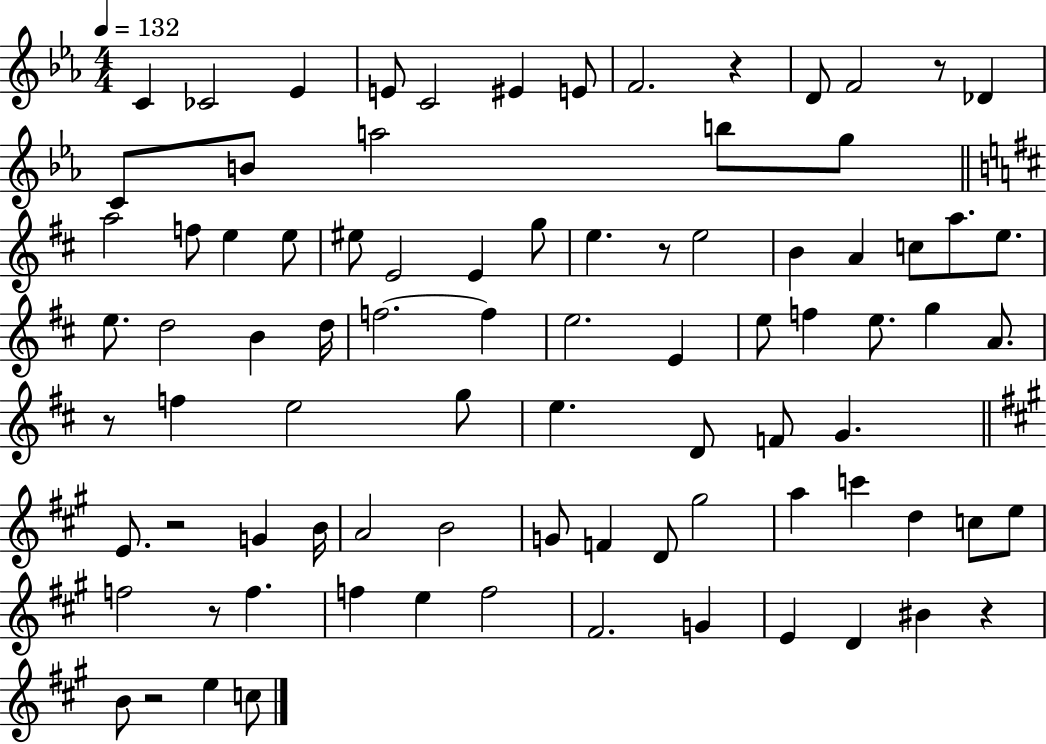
{
  \clef treble
  \numericTimeSignature
  \time 4/4
  \key ees \major
  \tempo 4 = 132
  c'4 ces'2 ees'4 | e'8 c'2 eis'4 e'8 | f'2. r4 | d'8 f'2 r8 des'4 | \break c'8 b'8 a''2 b''8 g''8 | \bar "||" \break \key d \major a''2 f''8 e''4 e''8 | eis''8 e'2 e'4 g''8 | e''4. r8 e''2 | b'4 a'4 c''8 a''8. e''8. | \break e''8. d''2 b'4 d''16 | f''2.~ f''4 | e''2. e'4 | e''8 f''4 e''8. g''4 a'8. | \break r8 f''4 e''2 g''8 | e''4. d'8 f'8 g'4. | \bar "||" \break \key a \major e'8. r2 g'4 b'16 | a'2 b'2 | g'8 f'4 d'8 gis''2 | a''4 c'''4 d''4 c''8 e''8 | \break f''2 r8 f''4. | f''4 e''4 f''2 | fis'2. g'4 | e'4 d'4 bis'4 r4 | \break b'8 r2 e''4 c''8 | \bar "|."
}